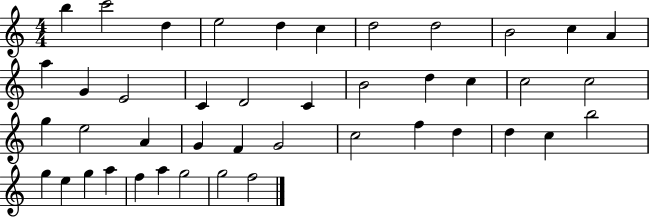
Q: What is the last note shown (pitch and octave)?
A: F5